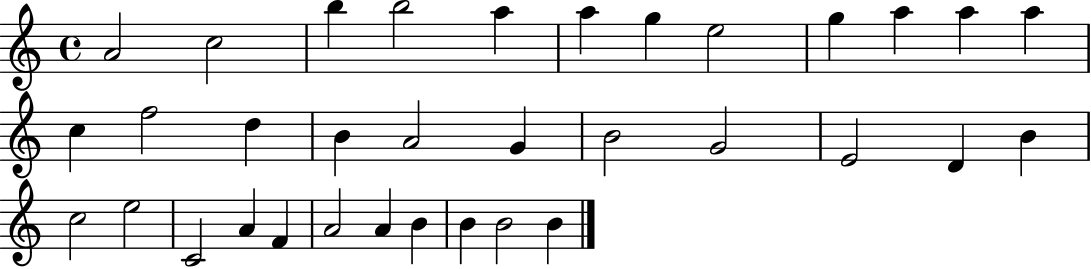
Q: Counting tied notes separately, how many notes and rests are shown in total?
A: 34